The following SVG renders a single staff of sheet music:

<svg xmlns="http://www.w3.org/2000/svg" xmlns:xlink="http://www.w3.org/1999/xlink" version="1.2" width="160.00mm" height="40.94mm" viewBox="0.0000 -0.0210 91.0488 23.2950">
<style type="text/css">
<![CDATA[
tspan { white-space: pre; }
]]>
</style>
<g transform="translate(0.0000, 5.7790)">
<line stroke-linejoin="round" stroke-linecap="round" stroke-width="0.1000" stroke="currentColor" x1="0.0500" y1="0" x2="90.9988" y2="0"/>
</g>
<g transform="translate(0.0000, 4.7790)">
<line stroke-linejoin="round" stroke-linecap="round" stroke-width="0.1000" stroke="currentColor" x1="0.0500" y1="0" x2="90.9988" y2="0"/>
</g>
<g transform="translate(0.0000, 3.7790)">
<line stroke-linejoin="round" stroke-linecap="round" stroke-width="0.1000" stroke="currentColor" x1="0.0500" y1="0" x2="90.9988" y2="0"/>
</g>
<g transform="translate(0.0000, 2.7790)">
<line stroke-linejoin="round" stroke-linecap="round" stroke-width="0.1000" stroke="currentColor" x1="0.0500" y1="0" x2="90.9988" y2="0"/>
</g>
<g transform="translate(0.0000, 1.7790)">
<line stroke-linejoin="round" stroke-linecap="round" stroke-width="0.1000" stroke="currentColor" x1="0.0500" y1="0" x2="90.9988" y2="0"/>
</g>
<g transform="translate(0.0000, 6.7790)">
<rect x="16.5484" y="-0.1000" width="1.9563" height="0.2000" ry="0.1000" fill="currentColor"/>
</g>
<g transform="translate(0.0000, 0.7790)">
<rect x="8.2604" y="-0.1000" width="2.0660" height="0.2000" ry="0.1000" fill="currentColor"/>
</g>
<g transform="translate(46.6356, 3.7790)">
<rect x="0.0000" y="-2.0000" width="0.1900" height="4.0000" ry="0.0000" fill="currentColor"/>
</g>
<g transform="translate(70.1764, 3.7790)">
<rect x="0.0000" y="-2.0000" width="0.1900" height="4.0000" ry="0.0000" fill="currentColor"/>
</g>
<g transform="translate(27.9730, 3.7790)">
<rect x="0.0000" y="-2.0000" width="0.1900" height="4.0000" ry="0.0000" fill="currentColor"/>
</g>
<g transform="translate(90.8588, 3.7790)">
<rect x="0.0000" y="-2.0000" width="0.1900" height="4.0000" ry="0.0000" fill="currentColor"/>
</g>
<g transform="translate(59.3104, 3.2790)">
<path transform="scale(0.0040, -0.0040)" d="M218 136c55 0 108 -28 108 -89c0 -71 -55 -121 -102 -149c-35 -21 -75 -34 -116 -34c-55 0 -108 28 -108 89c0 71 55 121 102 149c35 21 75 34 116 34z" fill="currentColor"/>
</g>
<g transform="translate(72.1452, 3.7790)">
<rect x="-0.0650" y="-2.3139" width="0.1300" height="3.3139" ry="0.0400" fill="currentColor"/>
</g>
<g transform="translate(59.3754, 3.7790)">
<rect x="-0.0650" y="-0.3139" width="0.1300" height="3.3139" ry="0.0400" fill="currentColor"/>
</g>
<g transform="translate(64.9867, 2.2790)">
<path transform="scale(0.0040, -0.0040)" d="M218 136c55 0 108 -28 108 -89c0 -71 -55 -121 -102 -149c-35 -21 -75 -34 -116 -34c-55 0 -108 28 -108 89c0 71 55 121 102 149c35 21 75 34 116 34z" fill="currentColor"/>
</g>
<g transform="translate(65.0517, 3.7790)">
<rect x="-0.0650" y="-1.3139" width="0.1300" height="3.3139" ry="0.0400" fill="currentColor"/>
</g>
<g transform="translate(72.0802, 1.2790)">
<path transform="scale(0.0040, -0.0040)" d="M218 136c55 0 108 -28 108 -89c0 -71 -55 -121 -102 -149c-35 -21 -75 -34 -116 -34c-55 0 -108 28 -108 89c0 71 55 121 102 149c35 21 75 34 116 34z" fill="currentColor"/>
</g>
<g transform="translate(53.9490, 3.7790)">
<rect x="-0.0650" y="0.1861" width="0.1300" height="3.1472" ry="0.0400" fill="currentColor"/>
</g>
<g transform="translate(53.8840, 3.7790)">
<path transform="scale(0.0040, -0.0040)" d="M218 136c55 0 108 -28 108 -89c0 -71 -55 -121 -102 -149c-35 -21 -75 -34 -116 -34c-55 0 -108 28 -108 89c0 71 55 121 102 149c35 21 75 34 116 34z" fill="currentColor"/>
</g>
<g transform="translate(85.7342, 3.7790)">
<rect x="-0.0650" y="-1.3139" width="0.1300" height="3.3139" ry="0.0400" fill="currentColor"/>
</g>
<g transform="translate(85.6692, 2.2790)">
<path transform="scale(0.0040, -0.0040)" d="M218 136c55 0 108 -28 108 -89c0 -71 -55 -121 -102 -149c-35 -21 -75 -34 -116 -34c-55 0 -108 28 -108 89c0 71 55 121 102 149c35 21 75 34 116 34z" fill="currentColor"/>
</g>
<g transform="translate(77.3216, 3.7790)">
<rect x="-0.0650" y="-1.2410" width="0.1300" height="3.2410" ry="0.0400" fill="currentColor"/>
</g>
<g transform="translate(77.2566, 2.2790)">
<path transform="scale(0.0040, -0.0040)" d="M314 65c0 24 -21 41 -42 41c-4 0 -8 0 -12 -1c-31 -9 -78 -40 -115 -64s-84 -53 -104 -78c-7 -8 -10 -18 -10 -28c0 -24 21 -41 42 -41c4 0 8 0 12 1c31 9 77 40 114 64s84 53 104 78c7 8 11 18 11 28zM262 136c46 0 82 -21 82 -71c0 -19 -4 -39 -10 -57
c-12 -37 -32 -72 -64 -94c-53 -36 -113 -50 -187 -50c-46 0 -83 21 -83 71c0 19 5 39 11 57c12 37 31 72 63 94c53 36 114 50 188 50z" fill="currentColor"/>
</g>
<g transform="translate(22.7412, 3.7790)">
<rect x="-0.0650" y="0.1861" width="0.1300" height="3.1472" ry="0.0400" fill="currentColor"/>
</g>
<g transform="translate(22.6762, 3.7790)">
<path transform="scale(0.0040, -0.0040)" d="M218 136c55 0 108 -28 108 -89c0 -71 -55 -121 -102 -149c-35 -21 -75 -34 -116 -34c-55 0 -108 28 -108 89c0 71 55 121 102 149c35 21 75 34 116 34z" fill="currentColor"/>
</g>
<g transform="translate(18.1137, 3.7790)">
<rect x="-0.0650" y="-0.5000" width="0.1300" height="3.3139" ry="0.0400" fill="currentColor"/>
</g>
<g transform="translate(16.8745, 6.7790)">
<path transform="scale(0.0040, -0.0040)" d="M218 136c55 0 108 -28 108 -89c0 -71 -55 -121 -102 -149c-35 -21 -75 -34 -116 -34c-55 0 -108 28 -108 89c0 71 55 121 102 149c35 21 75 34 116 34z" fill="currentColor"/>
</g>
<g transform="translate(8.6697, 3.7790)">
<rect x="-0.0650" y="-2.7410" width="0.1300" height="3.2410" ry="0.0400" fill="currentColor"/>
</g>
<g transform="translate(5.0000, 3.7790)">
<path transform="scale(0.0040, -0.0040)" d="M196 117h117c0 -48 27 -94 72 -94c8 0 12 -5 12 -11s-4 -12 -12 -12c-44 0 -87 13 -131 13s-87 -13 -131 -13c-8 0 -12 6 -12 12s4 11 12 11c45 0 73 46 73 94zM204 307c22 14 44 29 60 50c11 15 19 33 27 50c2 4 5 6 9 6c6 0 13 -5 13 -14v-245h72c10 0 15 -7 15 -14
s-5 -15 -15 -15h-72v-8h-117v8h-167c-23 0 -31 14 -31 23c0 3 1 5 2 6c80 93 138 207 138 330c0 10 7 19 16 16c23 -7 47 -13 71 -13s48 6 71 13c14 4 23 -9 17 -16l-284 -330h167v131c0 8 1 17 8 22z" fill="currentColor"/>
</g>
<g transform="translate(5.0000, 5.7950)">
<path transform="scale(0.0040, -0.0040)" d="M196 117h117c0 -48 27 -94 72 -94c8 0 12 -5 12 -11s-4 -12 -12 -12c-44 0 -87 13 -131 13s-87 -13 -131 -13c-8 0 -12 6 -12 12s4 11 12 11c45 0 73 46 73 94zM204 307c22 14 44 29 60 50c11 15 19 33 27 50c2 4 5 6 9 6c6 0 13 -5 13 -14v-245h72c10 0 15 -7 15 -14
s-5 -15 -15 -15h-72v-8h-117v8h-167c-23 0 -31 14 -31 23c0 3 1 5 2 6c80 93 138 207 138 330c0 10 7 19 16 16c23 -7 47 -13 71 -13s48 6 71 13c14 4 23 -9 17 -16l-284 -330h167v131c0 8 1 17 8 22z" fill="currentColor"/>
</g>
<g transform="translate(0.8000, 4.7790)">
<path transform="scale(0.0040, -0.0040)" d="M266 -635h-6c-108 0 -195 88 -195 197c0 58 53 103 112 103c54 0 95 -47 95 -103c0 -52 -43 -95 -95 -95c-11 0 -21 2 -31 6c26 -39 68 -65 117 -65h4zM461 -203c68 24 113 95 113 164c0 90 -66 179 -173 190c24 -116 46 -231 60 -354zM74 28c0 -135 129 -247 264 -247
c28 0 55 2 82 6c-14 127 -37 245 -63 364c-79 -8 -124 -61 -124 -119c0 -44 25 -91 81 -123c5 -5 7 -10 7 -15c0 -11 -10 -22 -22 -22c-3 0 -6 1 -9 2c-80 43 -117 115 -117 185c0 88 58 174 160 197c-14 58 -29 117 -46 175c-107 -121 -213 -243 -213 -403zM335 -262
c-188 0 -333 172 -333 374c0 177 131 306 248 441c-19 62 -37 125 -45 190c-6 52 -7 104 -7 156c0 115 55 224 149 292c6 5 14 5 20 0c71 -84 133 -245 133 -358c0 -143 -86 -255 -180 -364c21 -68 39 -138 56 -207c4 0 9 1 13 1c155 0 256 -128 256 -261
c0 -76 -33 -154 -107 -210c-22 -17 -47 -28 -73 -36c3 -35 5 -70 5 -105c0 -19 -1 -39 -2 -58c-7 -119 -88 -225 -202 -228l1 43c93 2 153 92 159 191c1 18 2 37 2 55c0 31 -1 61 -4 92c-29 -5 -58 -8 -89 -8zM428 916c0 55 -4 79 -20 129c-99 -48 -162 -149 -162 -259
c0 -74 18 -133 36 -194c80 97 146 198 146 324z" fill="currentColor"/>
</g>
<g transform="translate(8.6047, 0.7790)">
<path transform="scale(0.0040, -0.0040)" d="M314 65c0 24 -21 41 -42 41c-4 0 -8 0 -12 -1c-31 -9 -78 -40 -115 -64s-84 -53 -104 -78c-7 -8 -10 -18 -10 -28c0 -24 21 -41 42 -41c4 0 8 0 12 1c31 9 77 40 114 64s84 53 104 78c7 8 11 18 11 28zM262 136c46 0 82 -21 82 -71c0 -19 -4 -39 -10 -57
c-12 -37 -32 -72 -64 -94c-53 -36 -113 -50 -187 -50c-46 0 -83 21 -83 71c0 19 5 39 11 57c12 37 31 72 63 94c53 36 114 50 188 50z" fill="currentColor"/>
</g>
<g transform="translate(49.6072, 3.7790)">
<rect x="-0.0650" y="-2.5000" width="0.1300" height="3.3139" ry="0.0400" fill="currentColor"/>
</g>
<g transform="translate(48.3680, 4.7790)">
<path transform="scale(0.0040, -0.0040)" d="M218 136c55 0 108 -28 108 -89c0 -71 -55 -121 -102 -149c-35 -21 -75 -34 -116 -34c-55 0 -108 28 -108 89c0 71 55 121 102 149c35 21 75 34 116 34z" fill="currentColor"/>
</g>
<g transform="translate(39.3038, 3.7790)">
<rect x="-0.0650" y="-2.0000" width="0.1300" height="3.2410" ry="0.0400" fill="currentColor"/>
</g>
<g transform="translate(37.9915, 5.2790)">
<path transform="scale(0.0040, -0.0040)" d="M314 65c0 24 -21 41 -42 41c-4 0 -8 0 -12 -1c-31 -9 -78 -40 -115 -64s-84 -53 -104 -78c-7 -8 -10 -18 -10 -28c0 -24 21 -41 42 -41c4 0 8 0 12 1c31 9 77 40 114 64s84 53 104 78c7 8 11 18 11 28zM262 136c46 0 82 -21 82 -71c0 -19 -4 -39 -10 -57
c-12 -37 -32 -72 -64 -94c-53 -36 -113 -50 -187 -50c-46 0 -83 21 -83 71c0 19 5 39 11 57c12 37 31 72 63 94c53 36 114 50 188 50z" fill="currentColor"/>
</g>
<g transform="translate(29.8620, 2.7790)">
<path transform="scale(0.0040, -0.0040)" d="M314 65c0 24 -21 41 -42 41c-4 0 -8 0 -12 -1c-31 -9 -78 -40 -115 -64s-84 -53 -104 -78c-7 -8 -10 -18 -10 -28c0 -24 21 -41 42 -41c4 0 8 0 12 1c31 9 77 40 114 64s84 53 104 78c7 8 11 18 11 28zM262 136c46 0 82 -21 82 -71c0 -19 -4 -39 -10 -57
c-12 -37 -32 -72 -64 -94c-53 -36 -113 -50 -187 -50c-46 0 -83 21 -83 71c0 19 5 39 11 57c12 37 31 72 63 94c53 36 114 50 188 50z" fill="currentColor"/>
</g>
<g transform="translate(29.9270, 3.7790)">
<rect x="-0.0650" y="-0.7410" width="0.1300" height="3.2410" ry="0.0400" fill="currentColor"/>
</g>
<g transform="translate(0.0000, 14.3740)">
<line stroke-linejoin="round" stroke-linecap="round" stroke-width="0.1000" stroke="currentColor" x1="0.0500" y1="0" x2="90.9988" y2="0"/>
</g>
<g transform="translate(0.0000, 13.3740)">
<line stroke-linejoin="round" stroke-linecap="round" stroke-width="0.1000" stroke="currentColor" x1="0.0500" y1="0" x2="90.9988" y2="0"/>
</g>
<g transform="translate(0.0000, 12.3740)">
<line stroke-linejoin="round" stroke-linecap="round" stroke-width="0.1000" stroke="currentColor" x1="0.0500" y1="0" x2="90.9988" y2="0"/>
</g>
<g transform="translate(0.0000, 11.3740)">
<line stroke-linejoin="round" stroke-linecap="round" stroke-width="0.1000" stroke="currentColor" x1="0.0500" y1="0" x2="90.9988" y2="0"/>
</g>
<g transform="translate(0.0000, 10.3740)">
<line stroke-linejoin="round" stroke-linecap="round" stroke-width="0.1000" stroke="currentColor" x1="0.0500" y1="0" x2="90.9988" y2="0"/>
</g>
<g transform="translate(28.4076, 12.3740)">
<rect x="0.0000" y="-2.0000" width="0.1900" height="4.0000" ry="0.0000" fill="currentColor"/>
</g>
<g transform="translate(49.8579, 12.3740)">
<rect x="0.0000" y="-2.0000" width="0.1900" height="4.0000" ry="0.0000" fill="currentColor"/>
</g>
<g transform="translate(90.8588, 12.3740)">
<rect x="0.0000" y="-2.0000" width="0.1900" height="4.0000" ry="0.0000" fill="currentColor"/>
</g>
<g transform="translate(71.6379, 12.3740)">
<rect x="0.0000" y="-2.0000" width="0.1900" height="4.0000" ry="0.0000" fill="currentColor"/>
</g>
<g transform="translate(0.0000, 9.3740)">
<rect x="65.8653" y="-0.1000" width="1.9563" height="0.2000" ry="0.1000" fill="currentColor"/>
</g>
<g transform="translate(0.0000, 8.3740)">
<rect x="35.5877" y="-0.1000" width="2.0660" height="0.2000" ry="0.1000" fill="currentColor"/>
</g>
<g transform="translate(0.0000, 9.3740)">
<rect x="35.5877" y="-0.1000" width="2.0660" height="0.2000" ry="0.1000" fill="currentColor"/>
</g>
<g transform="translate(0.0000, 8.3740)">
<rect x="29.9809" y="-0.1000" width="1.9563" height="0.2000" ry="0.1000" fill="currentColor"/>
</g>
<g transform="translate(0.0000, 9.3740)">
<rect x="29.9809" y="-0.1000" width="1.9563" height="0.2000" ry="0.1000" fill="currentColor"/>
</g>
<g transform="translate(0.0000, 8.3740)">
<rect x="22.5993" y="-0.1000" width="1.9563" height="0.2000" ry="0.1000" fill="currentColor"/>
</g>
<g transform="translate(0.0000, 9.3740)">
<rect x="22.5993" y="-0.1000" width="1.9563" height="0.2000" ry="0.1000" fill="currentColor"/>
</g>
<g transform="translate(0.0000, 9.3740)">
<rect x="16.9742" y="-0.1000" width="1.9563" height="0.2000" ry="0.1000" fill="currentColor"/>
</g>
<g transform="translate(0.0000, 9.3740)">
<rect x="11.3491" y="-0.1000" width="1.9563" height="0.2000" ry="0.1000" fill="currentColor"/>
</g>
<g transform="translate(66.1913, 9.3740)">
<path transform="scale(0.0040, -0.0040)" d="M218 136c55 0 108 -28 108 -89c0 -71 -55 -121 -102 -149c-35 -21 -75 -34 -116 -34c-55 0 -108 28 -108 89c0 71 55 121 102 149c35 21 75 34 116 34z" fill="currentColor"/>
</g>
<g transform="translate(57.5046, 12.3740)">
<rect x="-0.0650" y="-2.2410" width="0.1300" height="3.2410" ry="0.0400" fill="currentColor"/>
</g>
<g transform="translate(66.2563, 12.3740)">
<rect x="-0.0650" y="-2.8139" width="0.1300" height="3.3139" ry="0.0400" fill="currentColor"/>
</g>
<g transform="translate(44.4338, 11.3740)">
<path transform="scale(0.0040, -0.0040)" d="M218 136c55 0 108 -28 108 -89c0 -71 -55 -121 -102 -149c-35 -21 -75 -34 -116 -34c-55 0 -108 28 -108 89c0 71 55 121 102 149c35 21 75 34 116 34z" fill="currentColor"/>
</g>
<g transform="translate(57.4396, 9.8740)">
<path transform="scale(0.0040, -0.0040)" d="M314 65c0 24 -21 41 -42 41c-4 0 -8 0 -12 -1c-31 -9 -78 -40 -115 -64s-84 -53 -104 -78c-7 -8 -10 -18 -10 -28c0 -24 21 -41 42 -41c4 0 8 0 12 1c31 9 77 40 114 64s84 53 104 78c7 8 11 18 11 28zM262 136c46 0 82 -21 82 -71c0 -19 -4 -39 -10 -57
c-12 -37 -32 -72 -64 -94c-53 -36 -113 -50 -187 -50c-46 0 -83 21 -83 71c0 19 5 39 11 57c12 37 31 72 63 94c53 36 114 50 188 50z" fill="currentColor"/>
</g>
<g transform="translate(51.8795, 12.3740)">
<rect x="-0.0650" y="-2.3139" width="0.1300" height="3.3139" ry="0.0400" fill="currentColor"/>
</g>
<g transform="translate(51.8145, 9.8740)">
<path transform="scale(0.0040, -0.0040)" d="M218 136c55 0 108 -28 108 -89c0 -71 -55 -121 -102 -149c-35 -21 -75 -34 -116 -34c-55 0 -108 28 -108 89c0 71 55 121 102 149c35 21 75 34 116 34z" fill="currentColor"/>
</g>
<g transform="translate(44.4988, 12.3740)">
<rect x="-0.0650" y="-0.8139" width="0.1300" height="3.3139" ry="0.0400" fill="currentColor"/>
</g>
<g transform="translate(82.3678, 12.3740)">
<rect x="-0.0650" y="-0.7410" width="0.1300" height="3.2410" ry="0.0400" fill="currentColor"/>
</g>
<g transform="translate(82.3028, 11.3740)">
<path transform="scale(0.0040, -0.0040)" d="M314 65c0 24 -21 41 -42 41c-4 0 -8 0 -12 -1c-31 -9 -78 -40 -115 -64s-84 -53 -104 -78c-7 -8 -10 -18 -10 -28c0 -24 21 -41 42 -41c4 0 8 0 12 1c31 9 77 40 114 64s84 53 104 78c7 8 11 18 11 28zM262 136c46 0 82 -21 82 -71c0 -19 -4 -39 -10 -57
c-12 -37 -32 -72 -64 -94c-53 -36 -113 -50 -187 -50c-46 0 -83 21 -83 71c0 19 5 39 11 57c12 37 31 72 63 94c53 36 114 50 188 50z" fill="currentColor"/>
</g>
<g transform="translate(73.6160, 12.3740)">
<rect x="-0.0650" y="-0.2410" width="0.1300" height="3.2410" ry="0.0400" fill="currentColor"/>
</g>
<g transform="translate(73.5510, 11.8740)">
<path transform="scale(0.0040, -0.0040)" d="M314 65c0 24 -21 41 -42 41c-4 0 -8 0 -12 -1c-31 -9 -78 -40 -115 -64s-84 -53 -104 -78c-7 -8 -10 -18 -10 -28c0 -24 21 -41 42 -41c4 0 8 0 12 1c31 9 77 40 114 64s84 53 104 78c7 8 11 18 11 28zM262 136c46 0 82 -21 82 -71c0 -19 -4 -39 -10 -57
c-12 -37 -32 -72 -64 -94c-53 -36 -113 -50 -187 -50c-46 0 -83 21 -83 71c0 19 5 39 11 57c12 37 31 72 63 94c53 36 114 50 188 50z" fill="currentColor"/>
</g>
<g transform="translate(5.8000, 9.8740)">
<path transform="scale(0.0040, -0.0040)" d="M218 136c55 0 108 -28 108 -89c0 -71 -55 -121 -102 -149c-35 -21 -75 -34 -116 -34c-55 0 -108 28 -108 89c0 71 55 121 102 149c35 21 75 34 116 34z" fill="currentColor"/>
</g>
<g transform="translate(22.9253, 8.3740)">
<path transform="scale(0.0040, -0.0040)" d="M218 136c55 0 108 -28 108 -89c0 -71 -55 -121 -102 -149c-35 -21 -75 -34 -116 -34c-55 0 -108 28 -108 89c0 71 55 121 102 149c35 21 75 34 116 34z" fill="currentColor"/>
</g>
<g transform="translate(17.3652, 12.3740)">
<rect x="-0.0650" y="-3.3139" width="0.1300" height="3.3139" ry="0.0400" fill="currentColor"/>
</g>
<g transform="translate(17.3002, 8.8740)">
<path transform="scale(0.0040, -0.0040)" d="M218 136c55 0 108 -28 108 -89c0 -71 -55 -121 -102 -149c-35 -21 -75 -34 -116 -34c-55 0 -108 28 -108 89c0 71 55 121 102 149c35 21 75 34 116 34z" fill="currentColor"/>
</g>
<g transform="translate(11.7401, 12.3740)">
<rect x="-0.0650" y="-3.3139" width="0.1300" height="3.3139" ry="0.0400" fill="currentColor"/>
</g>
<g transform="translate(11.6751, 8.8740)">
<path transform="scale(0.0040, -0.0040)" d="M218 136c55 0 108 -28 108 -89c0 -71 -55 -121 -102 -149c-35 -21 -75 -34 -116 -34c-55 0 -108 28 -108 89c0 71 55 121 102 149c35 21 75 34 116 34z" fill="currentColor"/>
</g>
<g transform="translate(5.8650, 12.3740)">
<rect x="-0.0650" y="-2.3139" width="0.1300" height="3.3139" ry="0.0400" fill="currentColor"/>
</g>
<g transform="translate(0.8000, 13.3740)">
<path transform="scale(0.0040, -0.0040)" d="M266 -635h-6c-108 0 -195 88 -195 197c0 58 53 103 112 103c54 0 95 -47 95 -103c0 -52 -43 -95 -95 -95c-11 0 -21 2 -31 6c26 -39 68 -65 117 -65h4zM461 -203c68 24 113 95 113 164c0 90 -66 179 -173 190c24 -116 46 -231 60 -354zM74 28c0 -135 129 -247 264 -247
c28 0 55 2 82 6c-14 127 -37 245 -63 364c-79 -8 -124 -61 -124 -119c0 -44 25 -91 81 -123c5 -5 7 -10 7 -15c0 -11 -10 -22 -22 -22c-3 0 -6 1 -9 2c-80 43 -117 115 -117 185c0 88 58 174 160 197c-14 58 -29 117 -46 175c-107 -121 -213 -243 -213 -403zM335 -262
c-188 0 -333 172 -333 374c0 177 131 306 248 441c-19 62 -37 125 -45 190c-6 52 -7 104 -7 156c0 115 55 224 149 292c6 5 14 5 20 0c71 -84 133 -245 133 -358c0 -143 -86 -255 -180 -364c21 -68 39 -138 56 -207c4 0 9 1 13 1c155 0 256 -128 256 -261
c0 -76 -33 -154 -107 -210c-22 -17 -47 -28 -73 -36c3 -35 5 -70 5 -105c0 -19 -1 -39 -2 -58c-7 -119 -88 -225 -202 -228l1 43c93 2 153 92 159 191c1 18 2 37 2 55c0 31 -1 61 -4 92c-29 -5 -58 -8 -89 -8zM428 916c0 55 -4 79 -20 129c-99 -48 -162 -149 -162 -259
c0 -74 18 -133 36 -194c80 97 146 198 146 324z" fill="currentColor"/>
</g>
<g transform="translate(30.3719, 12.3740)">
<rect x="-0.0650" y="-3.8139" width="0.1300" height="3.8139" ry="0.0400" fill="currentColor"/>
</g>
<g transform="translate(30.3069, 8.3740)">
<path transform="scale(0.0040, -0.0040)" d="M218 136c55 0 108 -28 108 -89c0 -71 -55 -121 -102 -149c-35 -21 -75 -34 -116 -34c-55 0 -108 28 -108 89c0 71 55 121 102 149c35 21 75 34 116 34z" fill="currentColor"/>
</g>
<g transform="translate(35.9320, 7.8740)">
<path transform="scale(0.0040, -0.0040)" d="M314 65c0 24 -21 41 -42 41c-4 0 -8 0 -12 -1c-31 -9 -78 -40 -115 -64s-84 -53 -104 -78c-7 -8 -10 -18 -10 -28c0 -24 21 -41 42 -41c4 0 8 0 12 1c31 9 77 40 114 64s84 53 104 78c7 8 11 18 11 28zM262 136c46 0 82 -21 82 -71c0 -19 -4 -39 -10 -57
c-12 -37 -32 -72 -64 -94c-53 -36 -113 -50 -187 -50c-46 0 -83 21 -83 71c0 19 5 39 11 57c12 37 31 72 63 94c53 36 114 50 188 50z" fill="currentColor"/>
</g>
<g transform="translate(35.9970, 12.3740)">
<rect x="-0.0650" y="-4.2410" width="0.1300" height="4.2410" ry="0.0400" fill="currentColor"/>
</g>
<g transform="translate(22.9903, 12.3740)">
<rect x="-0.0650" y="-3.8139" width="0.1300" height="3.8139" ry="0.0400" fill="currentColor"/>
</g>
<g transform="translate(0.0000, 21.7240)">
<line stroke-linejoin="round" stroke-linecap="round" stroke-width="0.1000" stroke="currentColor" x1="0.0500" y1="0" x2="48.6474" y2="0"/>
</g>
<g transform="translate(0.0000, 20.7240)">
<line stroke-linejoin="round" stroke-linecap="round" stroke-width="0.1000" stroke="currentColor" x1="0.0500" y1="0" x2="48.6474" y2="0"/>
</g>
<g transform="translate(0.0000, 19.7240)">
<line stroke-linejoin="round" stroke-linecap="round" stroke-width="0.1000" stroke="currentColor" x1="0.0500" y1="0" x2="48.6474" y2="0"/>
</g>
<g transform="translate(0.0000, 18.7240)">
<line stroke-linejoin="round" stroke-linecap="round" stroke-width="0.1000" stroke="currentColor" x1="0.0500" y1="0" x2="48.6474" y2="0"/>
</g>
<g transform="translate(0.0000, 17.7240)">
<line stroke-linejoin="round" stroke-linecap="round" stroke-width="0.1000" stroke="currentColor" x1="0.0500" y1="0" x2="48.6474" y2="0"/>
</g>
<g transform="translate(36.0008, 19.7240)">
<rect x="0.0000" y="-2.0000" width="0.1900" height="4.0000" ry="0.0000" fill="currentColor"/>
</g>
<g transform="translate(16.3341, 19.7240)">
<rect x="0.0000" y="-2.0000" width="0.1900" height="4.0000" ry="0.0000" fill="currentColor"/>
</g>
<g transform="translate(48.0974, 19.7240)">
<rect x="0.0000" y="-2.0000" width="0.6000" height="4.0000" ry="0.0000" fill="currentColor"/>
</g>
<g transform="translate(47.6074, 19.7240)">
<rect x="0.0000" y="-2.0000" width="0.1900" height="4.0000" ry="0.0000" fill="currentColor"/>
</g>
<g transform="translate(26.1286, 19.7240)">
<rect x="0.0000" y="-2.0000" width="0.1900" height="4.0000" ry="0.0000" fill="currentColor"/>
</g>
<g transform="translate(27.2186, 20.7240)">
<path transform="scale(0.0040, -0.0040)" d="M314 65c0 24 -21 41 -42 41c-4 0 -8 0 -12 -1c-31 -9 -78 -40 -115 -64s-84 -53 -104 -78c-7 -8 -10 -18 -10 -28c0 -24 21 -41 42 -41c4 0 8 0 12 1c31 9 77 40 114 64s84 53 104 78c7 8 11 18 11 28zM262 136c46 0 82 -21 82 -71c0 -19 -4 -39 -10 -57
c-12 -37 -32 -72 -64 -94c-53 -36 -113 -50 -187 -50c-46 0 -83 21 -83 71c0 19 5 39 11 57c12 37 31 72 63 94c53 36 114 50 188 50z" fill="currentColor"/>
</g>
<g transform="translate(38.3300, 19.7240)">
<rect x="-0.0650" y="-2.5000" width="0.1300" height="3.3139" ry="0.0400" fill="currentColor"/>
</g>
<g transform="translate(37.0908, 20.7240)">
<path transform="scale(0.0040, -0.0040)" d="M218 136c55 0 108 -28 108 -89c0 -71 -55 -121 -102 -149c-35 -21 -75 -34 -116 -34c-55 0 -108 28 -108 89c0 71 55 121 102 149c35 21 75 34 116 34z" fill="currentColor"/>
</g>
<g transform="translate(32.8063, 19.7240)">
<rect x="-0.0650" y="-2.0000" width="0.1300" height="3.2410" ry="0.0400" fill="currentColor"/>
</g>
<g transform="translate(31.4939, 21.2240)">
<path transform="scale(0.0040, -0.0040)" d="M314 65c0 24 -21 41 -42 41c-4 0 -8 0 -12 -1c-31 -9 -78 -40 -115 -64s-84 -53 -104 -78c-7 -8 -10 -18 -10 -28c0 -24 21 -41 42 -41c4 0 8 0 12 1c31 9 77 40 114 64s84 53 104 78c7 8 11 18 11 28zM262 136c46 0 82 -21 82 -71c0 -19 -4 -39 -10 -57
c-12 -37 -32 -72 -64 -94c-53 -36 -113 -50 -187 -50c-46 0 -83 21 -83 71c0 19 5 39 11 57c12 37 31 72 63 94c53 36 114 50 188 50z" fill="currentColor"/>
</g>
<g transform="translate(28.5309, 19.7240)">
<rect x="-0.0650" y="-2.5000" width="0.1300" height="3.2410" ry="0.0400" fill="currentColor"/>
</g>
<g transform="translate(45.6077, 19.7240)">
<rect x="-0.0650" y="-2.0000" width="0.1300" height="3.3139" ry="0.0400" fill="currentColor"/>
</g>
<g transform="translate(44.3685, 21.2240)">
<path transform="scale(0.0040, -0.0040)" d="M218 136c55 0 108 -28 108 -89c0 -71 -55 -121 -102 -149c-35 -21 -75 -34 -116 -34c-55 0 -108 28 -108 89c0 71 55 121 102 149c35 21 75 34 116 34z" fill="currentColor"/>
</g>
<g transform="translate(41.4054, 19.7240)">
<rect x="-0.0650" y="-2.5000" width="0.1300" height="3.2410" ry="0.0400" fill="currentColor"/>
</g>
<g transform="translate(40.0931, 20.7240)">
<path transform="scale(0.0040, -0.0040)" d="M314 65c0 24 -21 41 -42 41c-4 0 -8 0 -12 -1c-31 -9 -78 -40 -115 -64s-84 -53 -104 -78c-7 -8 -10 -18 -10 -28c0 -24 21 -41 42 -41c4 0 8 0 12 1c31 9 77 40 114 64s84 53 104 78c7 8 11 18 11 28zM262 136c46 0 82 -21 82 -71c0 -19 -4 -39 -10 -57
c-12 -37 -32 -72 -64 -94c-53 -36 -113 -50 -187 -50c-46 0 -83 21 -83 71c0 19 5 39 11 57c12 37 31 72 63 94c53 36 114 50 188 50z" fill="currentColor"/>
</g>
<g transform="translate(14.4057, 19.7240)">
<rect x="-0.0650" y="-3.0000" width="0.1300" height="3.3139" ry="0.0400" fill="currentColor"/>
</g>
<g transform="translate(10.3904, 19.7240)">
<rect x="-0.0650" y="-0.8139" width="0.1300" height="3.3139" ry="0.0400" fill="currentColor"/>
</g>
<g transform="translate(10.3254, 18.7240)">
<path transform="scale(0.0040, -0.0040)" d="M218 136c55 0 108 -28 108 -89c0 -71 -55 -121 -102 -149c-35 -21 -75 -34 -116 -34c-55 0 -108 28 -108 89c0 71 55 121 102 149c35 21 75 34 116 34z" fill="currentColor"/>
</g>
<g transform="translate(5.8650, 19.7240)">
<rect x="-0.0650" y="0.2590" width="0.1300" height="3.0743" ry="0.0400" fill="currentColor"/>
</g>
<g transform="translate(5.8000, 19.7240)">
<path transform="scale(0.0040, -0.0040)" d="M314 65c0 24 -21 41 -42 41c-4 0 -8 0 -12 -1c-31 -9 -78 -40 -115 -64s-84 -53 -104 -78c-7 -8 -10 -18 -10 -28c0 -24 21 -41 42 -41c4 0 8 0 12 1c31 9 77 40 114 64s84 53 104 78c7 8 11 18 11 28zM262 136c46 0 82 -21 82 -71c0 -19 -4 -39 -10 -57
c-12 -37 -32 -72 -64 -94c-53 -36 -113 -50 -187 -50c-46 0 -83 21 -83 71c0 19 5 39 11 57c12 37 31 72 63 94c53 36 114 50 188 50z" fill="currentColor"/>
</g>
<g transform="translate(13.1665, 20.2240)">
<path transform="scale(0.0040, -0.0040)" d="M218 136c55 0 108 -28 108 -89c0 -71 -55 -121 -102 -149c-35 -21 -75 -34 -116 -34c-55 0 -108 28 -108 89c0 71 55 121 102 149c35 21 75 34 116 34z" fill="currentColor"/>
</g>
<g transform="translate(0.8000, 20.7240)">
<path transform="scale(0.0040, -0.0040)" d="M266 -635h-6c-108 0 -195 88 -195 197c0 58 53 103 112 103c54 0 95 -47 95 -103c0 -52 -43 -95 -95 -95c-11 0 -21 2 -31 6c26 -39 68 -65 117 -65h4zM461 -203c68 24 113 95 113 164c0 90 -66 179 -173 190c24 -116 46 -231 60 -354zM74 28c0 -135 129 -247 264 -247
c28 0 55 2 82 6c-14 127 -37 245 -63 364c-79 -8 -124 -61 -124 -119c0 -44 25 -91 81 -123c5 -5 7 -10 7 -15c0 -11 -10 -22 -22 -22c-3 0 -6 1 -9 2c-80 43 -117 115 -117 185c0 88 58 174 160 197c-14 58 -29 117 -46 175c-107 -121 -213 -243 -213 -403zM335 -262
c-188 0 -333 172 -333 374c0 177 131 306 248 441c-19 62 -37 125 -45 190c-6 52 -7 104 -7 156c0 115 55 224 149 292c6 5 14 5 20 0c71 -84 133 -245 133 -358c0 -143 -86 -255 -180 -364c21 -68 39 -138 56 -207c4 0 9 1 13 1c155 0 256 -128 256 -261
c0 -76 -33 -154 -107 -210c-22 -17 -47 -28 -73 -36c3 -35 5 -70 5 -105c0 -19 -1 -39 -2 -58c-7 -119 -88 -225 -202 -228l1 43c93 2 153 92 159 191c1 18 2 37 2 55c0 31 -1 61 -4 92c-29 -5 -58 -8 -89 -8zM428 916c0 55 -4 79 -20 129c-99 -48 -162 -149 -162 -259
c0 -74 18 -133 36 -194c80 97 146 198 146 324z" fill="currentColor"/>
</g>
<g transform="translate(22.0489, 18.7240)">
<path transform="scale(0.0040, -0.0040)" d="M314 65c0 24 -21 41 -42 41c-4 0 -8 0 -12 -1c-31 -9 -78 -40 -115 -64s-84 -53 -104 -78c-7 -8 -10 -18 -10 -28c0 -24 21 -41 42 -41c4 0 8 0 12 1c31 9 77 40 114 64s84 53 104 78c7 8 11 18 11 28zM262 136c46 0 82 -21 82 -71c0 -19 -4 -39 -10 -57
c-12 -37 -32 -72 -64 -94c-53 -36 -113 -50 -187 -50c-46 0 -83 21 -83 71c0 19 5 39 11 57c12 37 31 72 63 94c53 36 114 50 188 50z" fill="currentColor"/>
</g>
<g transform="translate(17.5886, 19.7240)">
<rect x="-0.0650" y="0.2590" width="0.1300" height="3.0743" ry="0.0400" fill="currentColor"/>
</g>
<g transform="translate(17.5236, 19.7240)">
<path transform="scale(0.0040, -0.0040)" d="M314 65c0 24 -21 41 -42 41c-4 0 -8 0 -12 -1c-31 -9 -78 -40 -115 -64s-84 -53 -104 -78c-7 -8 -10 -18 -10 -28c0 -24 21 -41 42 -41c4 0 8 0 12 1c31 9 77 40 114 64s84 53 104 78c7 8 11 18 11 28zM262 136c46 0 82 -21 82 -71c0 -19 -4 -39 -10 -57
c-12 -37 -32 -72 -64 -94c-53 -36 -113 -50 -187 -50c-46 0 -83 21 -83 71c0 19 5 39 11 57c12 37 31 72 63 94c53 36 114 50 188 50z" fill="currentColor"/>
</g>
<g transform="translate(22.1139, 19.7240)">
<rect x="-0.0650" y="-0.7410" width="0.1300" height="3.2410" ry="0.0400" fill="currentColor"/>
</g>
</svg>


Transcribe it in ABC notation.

X:1
T:
M:4/4
L:1/8
K:C
a4 C2 B2 | d4 F4 | G2 B2 c2 e2 | g2 e4 e2 |
g2 b2 b2 c'2 | c'2 d'4 d2 | g2 g4 a2 | c4 d4 |
B4 d2 A2 | B4 d4 | G4 F4 | G2 G4 F2 |]